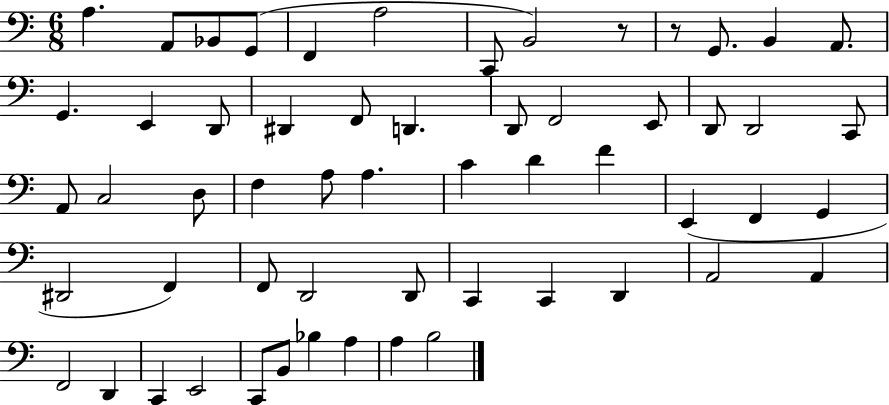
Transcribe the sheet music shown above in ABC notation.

X:1
T:
M:6/8
L:1/8
K:C clef=bass
A,3 A,, _B,, (G,, | F,,2 A,4 | C,, B,,4) z | z G,,3/2 B,,2 A,,3/2 |
G,,3 E,,2 D,, | ^D,,2 F,, =D,,3 | D,, F,,4 E,, | D,, D,,4 C,, |
A,, C,4 D, | F,2 A, A,3 | C2 D2 F2 | (E,,2 F,,2 G,,2 |
^D,,4 F,,2) | F,, D,,4 D,, | C,,2 C,,2 D,,2 | A,,4 A,,2 |
F,,4 D,,2 | C,,2 E,,4 | C,, B,, _B,2 A,2 | A,2 B,4 |]